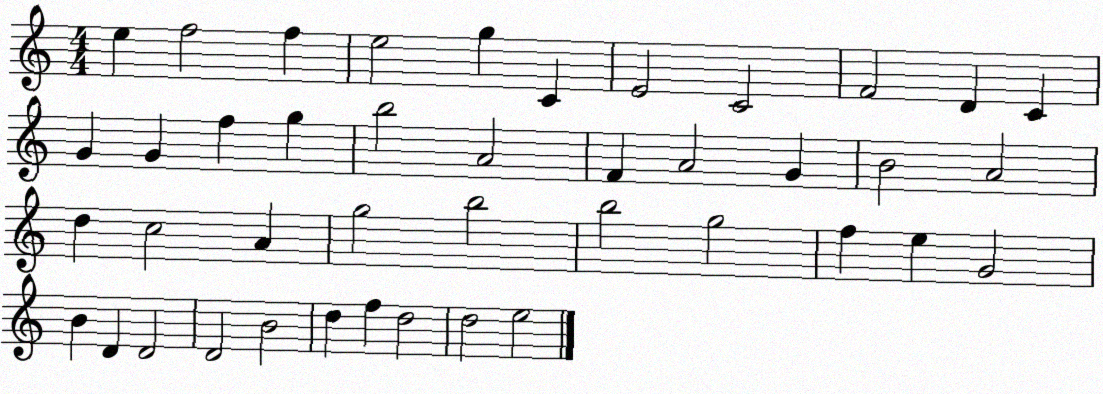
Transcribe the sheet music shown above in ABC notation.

X:1
T:
M:4/4
L:1/8
K:C
e2 f4 f2 | e4 g2 C2 | E4 C4 | F4 D2 C2 |
G2 G2 f2 g2 | b4 A4 | F2 A4 G2 | B4 A4 |
d2 c4 A2 | g4 b4 | b4 g4 | f2 e2 G4 |
B2 D2 D4 | D4 B4 | d2 f2 d4 | d4 e4 |]